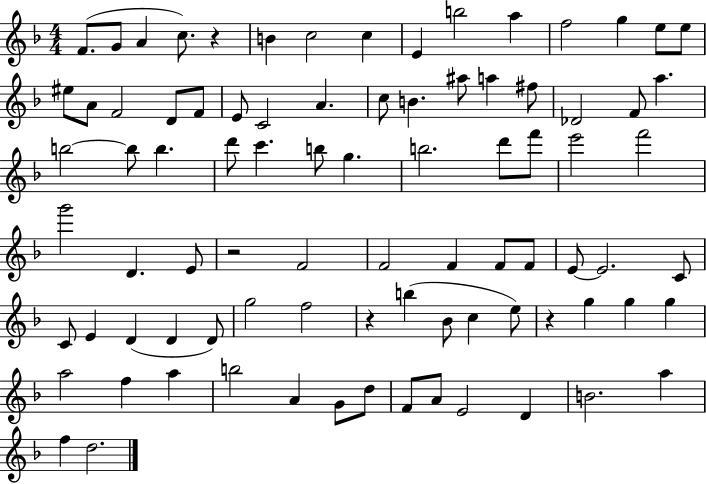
X:1
T:
M:4/4
L:1/8
K:F
(F3/2 G A2 c3/2) z2 | =B2 c4 c2 | E2 =b4 a2 | f4 g2 e e |
^e A F4 D F | E C4 A3 | c =B3 ^a =a2 ^f | _D4 F a3 |
=b4- =b =b3 | d' c'3 =b g3 | =b6 d' f' | e'4 f'4 |
g'4 D3 E | z4 F4 | F4 F2 F F | E- E6 C |
C E2 (D2 D2 D) | g4 f4 | z2 (=b2 _B c2 e) | z2 g2 g2 g2 |
a4 f2 a2 | =b4 A2 G d | F A E4 D2 | =B6 a2 |
f2 d6 |]